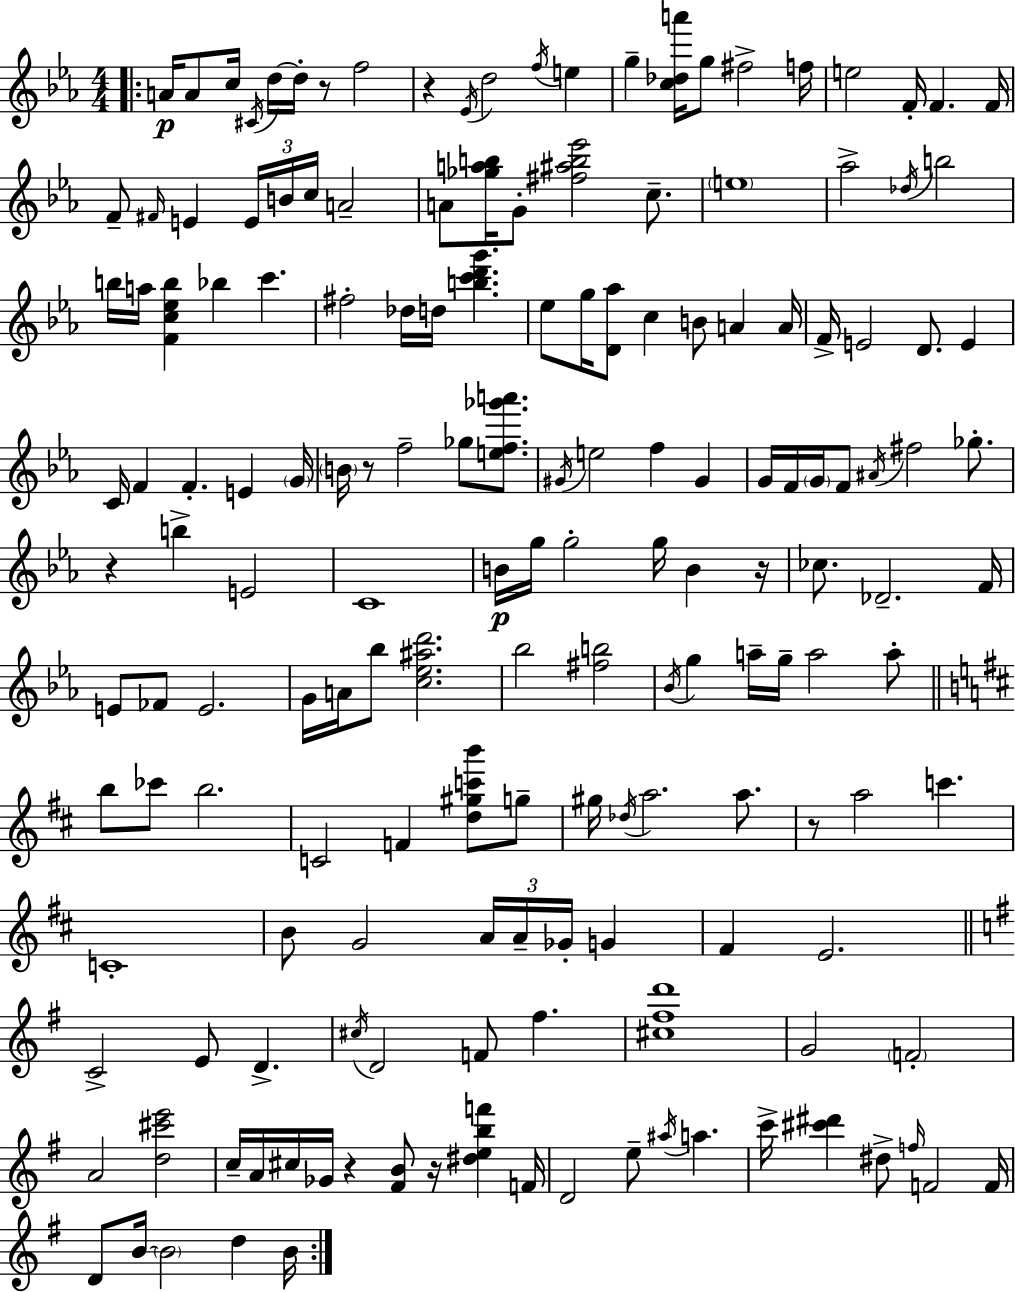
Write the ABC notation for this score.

X:1
T:
M:4/4
L:1/8
K:Eb
|: !p!=A/2 =A c/2 {/^C/2} d/2- .d/2 z f4 | z2 {/E/2} d4 {/f/2} =e2 | !tenuto!g2 [c_d=a']/2 g !accent!^f4 =f/2 | =e4 .F/2 F3 F/2 |
!tenuto!F {^F/2} =E2 (3=E/2 =B/2 c/2 !tenuto!=A4 | =A [_g=a=b]/2 .=G [^f^a=be']4 !tenuto!c3/2 | =e8 | !accent!a4 {/_d/2} =b4 |
=b/2 =a/2 [Fce=b]2 _b2 c'3 | .^f4 _d/2 =d/2 [=bc'=d'g']3 | e g/2 [Da] c2 =B =A2 =A/2 | !accent!F/2 =E4 D3/2 =E2 |
C/2 F2 .F3 =E2 G/2 | =B/2 z !tenuto!f4 _g [=ef_g'=a']3/2 | {/^G/2} =e4 f2 ^G2 | G/2 F/2 G/2 F {/^A/2} ^f4 ._g3/2 |
z2 !accent!=b2 =E4 | C8 | !p!=B/2 g/2 .g4 g/2 =B2 z/2 | _c3/2 !tenuto!_D6 F/2 |
=E _F =E6 | G/2 =A/2 b [ce^ad']6 | b4 [^f=b]4 | {/B/2} g2 !tenuto!=a/2 !tenuto!g/2 =a4 .=a ||
K:D
b _c' b6 | =C4 =F2 [d^g=c'b'] !tenuto!=g | ^g/2 {/_d/2} a6 a3/2 | z a4 =c'3 |
.=C8 | B G4 (3A/2 !tenuto!A/2 ._G/2 =G2 | F2 E6 ||
K:G
!accent!C4 E !accent!D3 | {/^c/2} D4 =F ^f3 | [^cfd']8 | G4 .=F4 |
A4 [d^c'e']4 | !tenuto!c/2 A/2 ^c/2 _G/2 z2 [FB] z/2 [^deb=f']2 =F/2 | D4 !tenuto!e {/^a/2} =a3 | !accent!c'/2 [^c'^d']2 !accent!^d {=f/2} =F4 =F/2 |
D B/2- B4 d2 B/2 :|